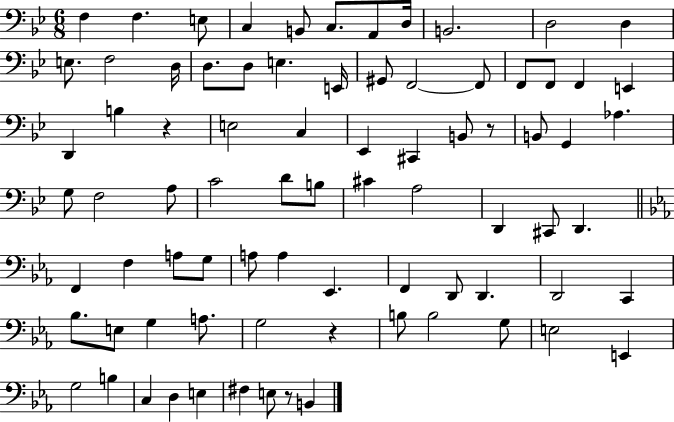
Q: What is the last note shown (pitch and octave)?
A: B2